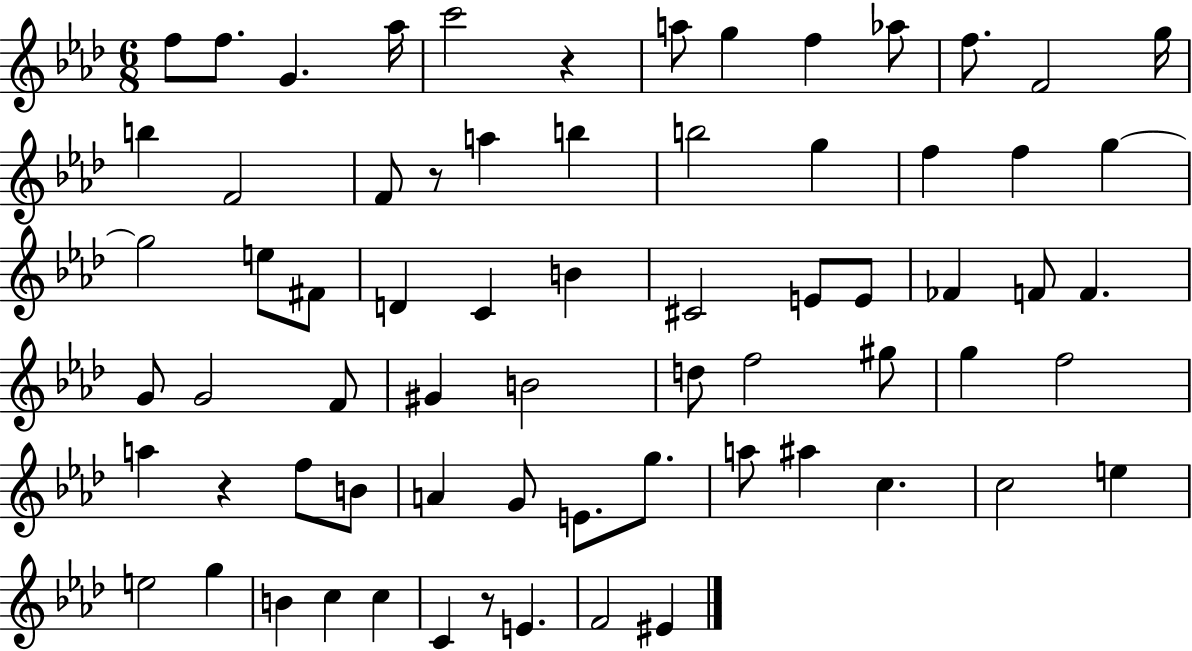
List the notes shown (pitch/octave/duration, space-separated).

F5/e F5/e. G4/q. Ab5/s C6/h R/q A5/e G5/q F5/q Ab5/e F5/e. F4/h G5/s B5/q F4/h F4/e R/e A5/q B5/q B5/h G5/q F5/q F5/q G5/q G5/h E5/e F#4/e D4/q C4/q B4/q C#4/h E4/e E4/e Fb4/q F4/e F4/q. G4/e G4/h F4/e G#4/q B4/h D5/e F5/h G#5/e G5/q F5/h A5/q R/q F5/e B4/e A4/q G4/e E4/e. G5/e. A5/e A#5/q C5/q. C5/h E5/q E5/h G5/q B4/q C5/q C5/q C4/q R/e E4/q. F4/h E#4/q